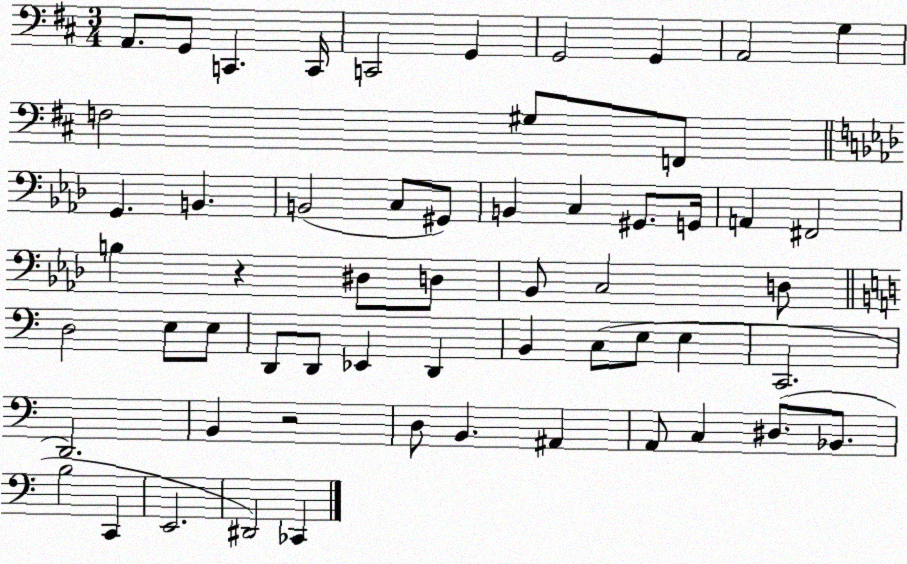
X:1
T:
M:3/4
L:1/8
K:D clef=bass
A,,3/2 G,, =C,,3 =C,,/2 | =C,,4 G,,2 | G,,4 G,,2 | A,,4 G,2 |
=F,4 ^G, =F,, ||
K:Ab clef=bass
G,,3 =B,,3 | (=B,,4 C, ^G,,) | =B,,2 C,2 ^G,,3/2 =G,,/2 | =A,,2 ^F,,4 |
=B,2 z2 ^D, =D, | B,, C,4 =D, ||
K:C clef=bass
D,4 E, E, | D,, D,, _E,,2 D,,2 | B,,2 (C, E, E,2 | C,,6 |
D,,6) | B,,2 z4 | D, B,,3 ^A,,2 | A,, C,2 (^D,3/2 _B,,3/2 |
B,4 C,,2 | E,,6 | ^D,,4) _C,,2 |]